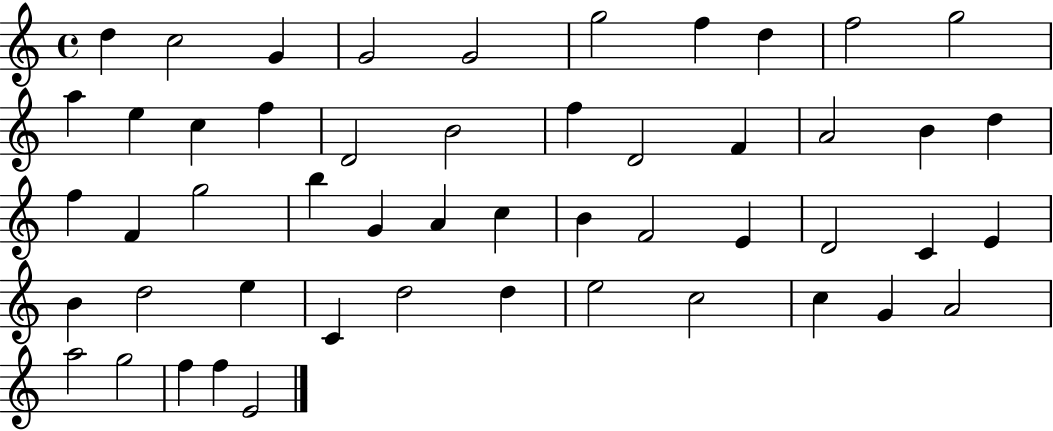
D5/q C5/h G4/q G4/h G4/h G5/h F5/q D5/q F5/h G5/h A5/q E5/q C5/q F5/q D4/h B4/h F5/q D4/h F4/q A4/h B4/q D5/q F5/q F4/q G5/h B5/q G4/q A4/q C5/q B4/q F4/h E4/q D4/h C4/q E4/q B4/q D5/h E5/q C4/q D5/h D5/q E5/h C5/h C5/q G4/q A4/h A5/h G5/h F5/q F5/q E4/h